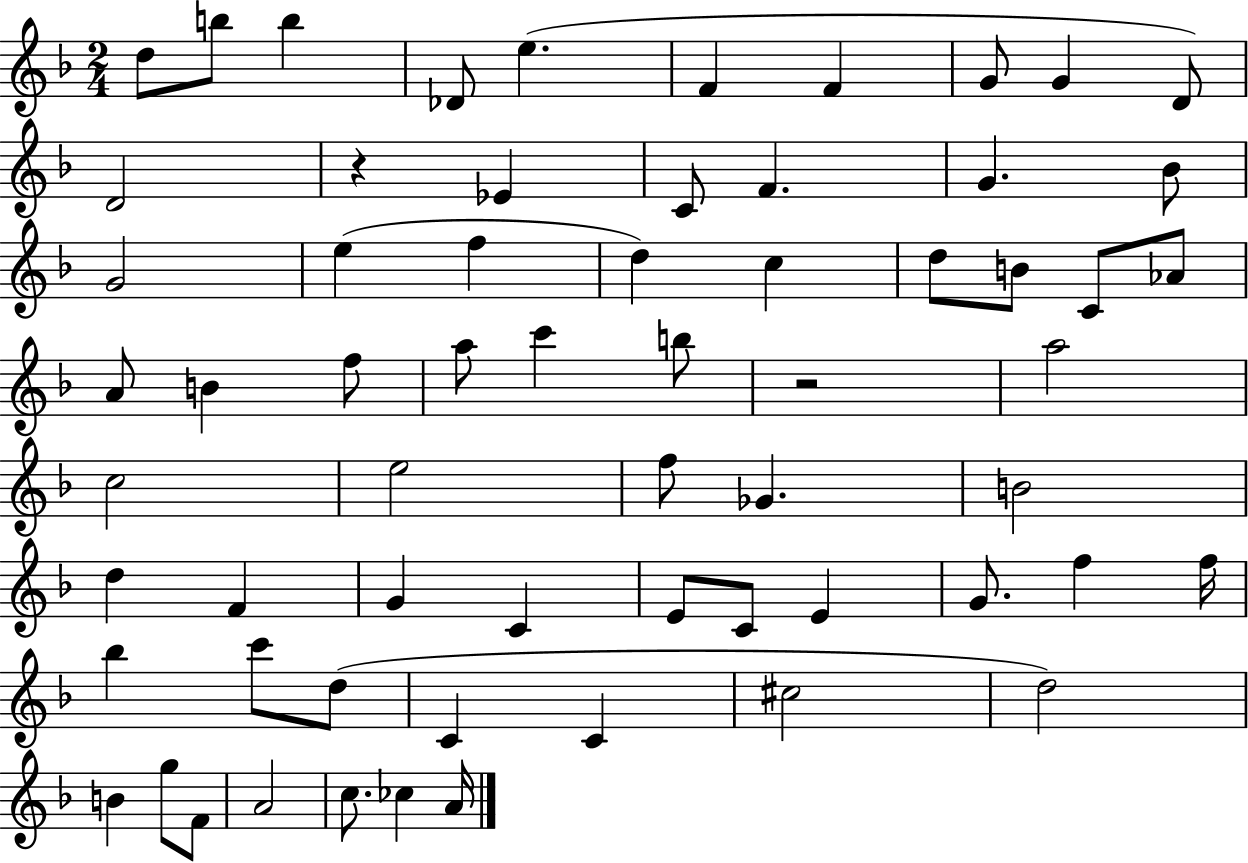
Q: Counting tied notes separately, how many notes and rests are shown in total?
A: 63